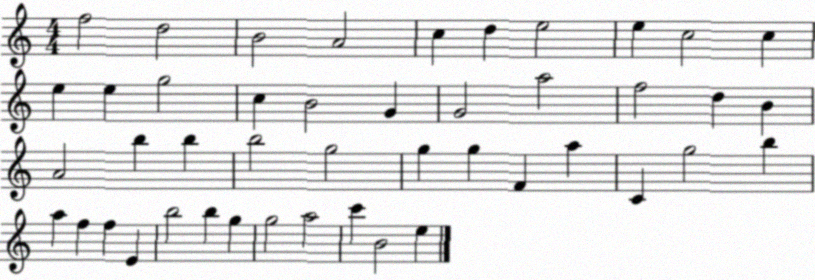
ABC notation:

X:1
T:
M:4/4
L:1/8
K:C
f4 d4 | B4 A4 | c2 d2 e4 | e2 c4 c2 |
e2 e2 g4 | c2 B4 G2 | G4 a4 | f4 d2 B2 |
A4 b2 b2 | b4 g4 | g2 g2 F2 a2 | C2 g4 b2 |
a2 f2 f2 E2 | b4 b2 g2 | g4 a4 | c'2 B4 e2 |]